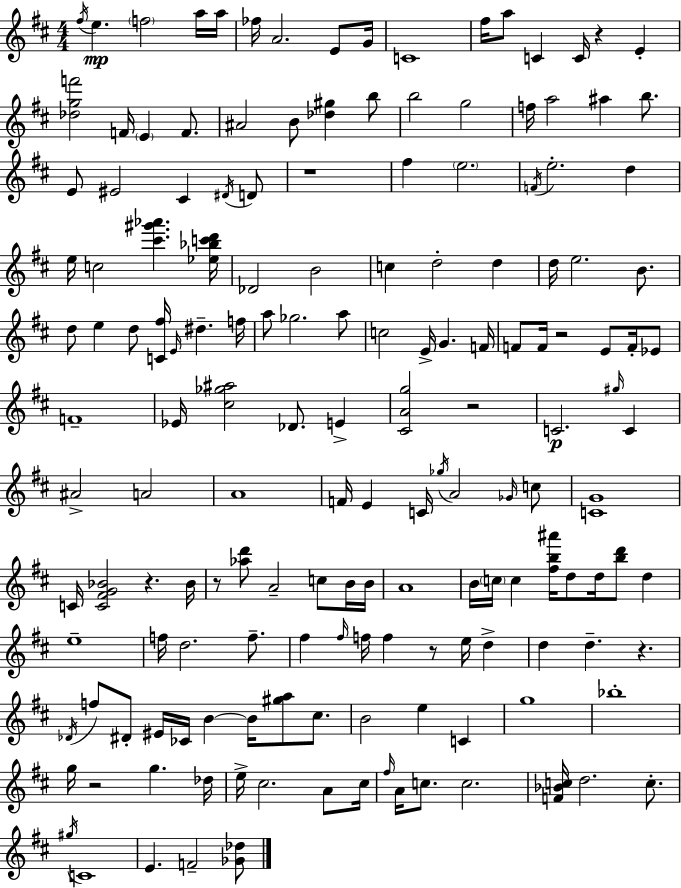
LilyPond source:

{
  \clef treble
  \numericTimeSignature
  \time 4/4
  \key d \major
  \acciaccatura { fis''16 }\mp e''4. \parenthesize f''2 a''16 a''16 | fes''16 a'2. e'8 g'16 | c'1 | fis''16 a''8 c'4 c'16 r4 e'4-. | \break <des'' g'' f'''>2 f'16 \parenthesize e'4 f'8. | ais'2 b'8 <des'' gis''>4 b''8 | b''2 g''2 | f''16 a''2 ais''4 b''8. | \break e'8 eis'2 cis'4 \acciaccatura { dis'16 } d'8 | r1 | fis''4 \parenthesize e''2. | \acciaccatura { f'16 } e''2.-. d''4 | \break e''16 c''2 <cis''' gis''' aes'''>4. <ees'' bes'' c''' d'''>16 | des'2 b'2 | c''4 d''2-. d''4 | d''16 e''2. b'8. | \break d''8 e''4 d''8 <c' fis''>16 \grace { e'16 } dis''4.-- f''16 | a''8 ges''2. a''8 | c''2 e'16-> g'4. f'16 | f'8 f'16 r2 e'8 f'16-. ees'8 | \break f'1-- | ees'16 <cis'' ges'' ais''>2 des'8. e'4-> | <cis' a' g''>2 r2 | c'2.\p \grace { gis''16 } c'4 | \break ais'2-> a'2 | a'1 | f'16 e'4 c'16 \acciaccatura { ges''16 } a'2 \grace { ges'16 } c''8 | <c' g'>1 | \break c'16 <c' fis' g' bes'>2 r4. bes'16 | r8 <aes'' d'''>8 a'2-- c''8 b'16 b'16 | a'1 | b'16 \parenthesize c''16 c''4 <fis'' b'' ais'''>16 d''8 d''16 <b'' d'''>8 d''4 | \break e''1-- | f''16 d''2. f''8.-- | fis''4 \grace { fis''16 } f''16 f''4 r8 e''16 d''4-> | d''4 d''4.-- r4. | \break \acciaccatura { des'16 } f''8 dis'8-. eis'16 ces'16 b'4~ b'16 <gis'' a''>8 cis''8. | b'2 e''4 c'4 | g''1 | bes''1-. | \break g''16 r2 g''4. des''16 | e''16-> cis''2. a'8 cis''16 | \grace { fis''16 } a'16 c''8. c''2. | <f' bes' c''>16 d''2. c''8.-. | \break \acciaccatura { gis''16 } c'1 | e'4. f'2-- <ges' des''>8 | \bar "|."
}